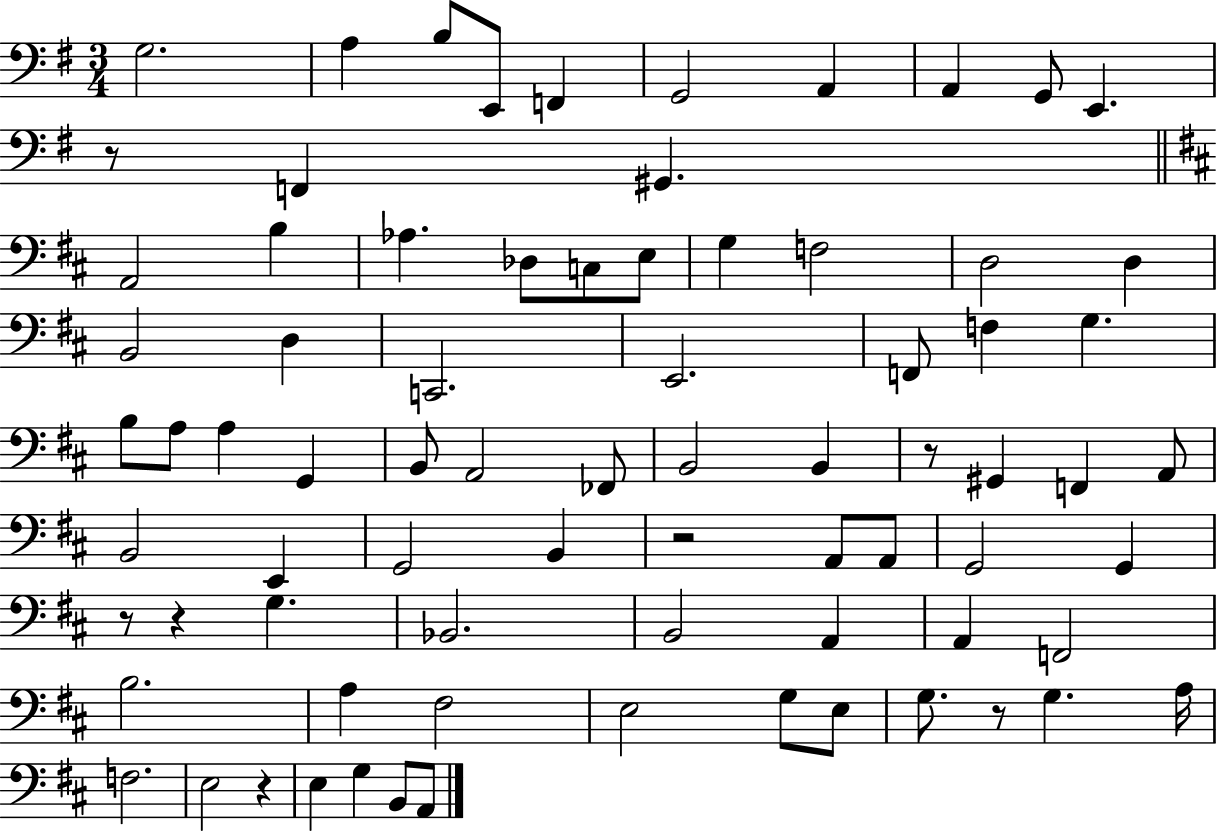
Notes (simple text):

G3/h. A3/q B3/e E2/e F2/q G2/h A2/q A2/q G2/e E2/q. R/e F2/q G#2/q. A2/h B3/q Ab3/q. Db3/e C3/e E3/e G3/q F3/h D3/h D3/q B2/h D3/q C2/h. E2/h. F2/e F3/q G3/q. B3/e A3/e A3/q G2/q B2/e A2/h Fb2/e B2/h B2/q R/e G#2/q F2/q A2/e B2/h E2/q G2/h B2/q R/h A2/e A2/e G2/h G2/q R/e R/q G3/q. Bb2/h. B2/h A2/q A2/q F2/h B3/h. A3/q F#3/h E3/h G3/e E3/e G3/e. R/e G3/q. A3/s F3/h. E3/h R/q E3/q G3/q B2/e A2/e